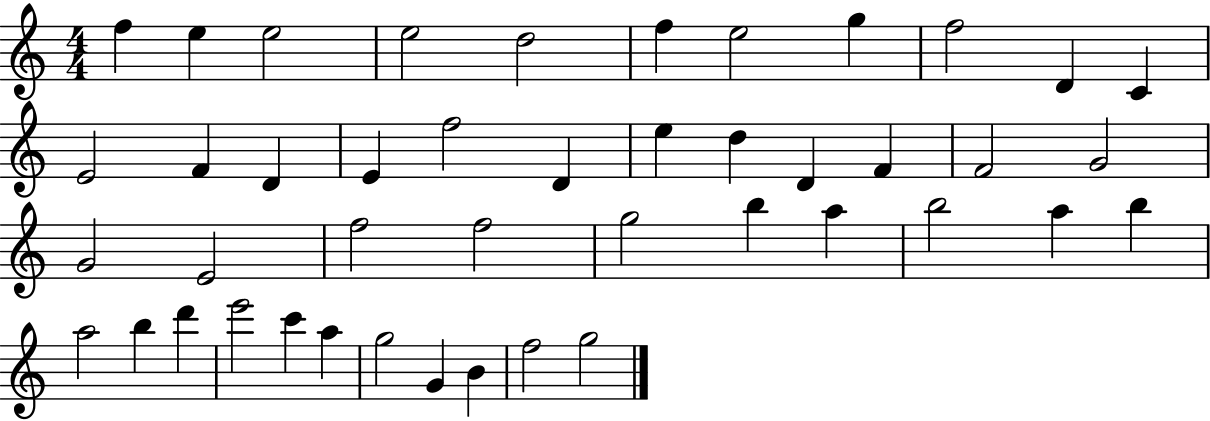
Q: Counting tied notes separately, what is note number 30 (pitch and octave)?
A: A5